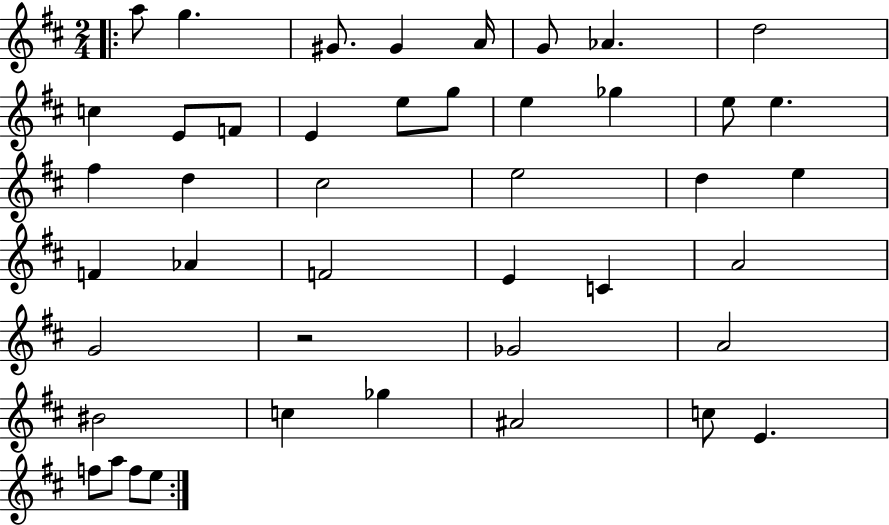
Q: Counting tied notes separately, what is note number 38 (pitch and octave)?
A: C5